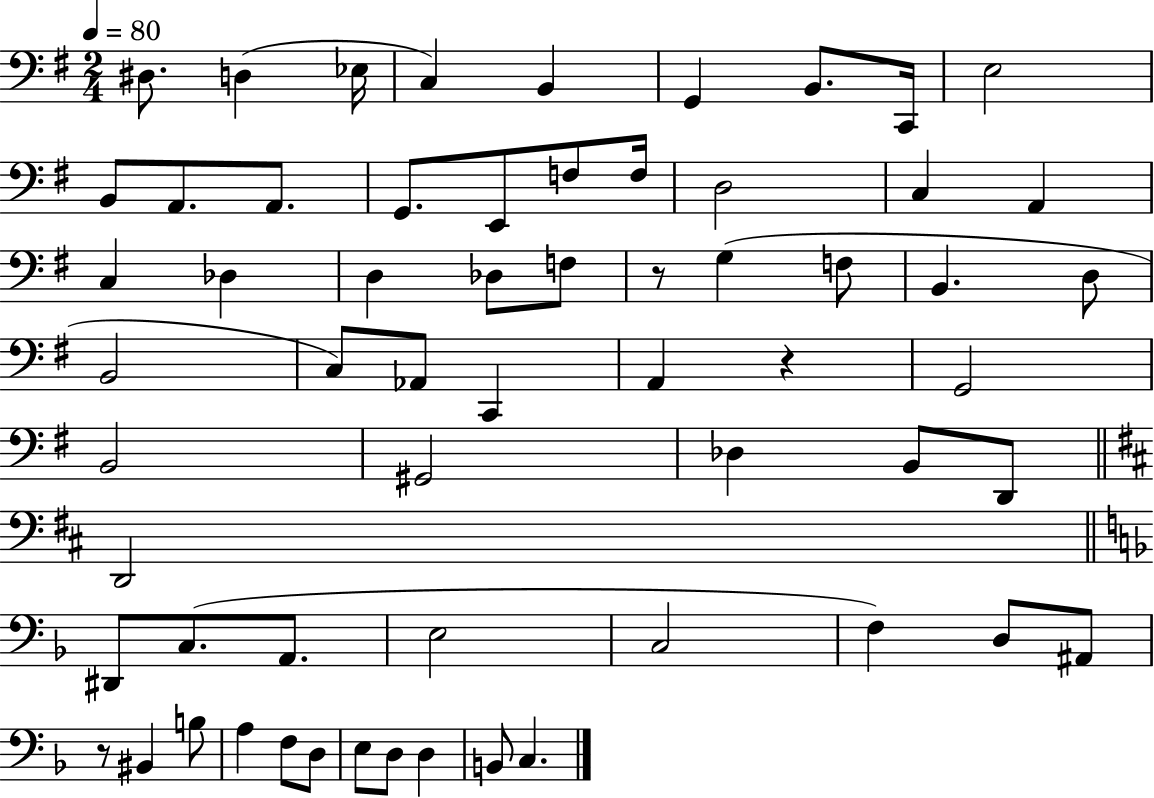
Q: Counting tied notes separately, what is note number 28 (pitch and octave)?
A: D3